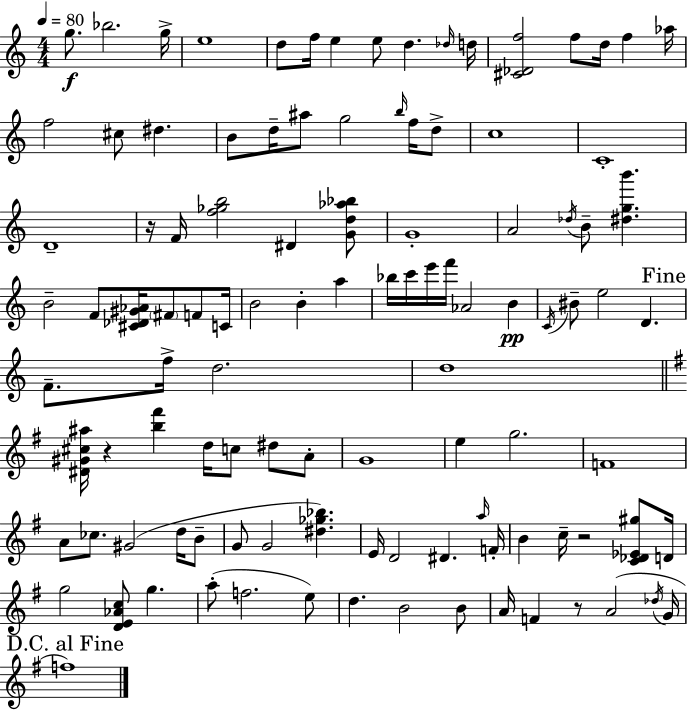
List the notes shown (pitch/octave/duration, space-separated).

G5/e. Bb5/h. G5/s E5/w D5/e F5/s E5/q E5/e D5/q. {Db5/s} D5/s [C#4,Db4,F5]/h F5/e D5/s F5/q Ab5/s F5/h C#5/e D#5/q. B4/e D5/s A#5/e G5/h {B5/s} F5/s D5/e C5/w C4/w D4/w R/s F4/s [F5,Gb5,B5]/h D#4/q [G4,D5,Ab5,Bb5]/e G4/w A4/h {Db5/s} B4/e [D#5,G5,B6]/q. B4/h F4/e [C#4,Db4,G#4,Ab4]/s F#4/e F4/e C4/s B4/h B4/q A5/q Bb5/s C6/s E6/s F6/s Ab4/h B4/q {C4/s} B#4/e E5/h D4/q. F4/e. F5/s D5/h. D5/w [D#4,G#4,C#5,A#5]/s R/q [B5,F#6]/q D5/s C5/e D#5/e A4/e G4/w E5/q G5/h. F4/w A4/e Cb5/e. G#4/h D5/s B4/e G4/e G4/h [D#5,Gb5,Bb5]/q. E4/s D4/h D#4/q. {A5/s} F4/s B4/q C5/s R/h [C4,Db4,Eb4,G#5]/e D4/s G5/h [D4,E4,Ab4,C5]/e G5/q. A5/e F5/h. E5/e D5/q. B4/h B4/e A4/s F4/q R/e A4/h {Db5/s} G4/s F5/w